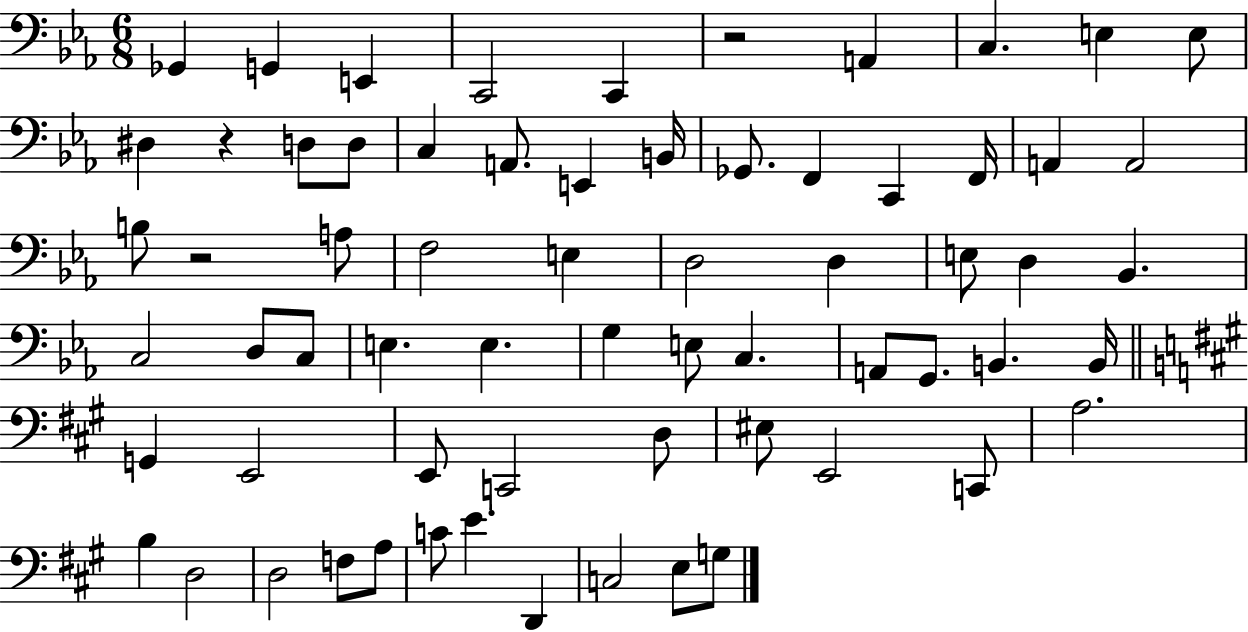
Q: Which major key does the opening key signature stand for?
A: Eb major